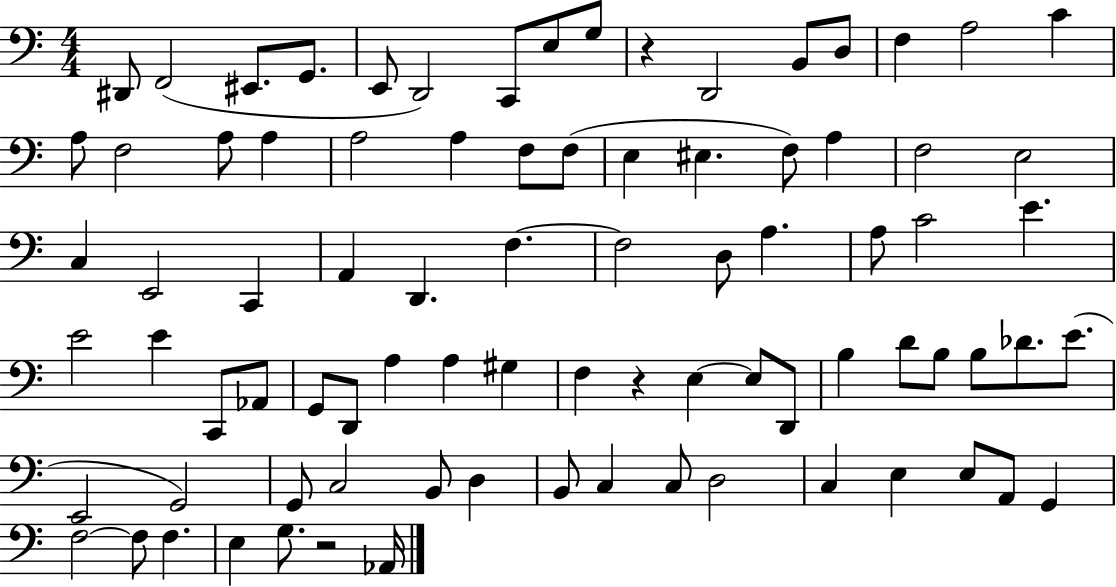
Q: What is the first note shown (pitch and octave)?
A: D#2